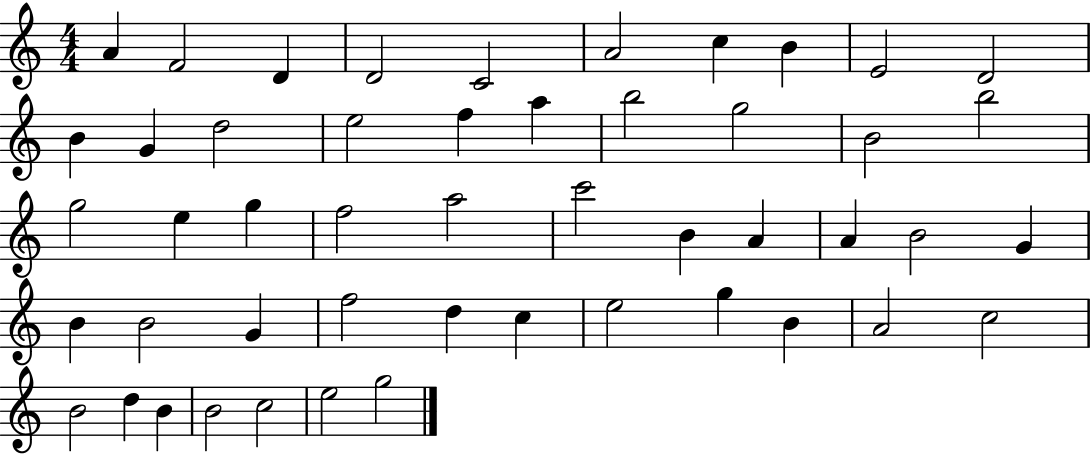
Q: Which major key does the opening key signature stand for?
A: C major